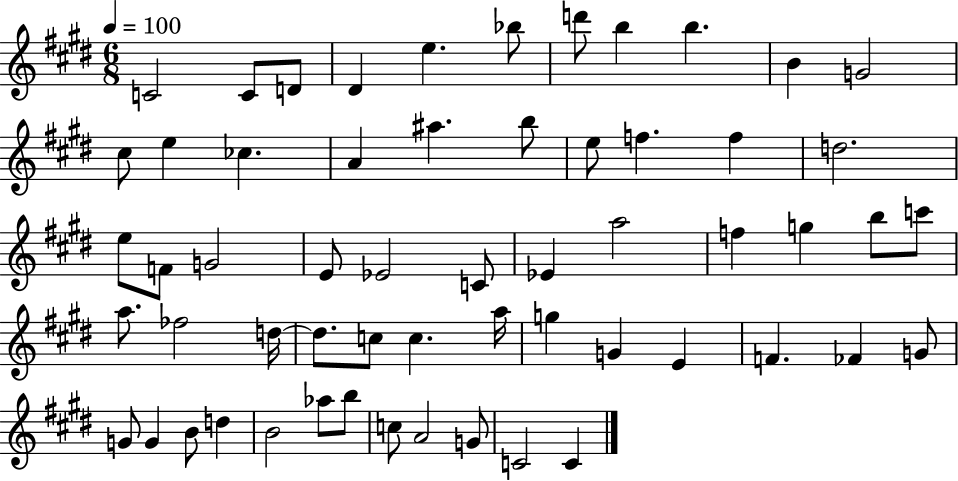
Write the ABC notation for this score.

X:1
T:
M:6/8
L:1/8
Q:1/4=100
K:E
=C4 =C =D | D2 e3 _b | =d' b2 b3 | B2 =G4 |
c e2 _c3 | A2 ^a3 b | e =f3 =f2 | =d6 |
e =F =G4 | E _E4 =C | _E2 a4 | =f2 =g2 b =c' |
a3/2 _f4 =d/2- | =d3/2 =c =c3 a/2 | =g2 =G2 E2 | =F3 _F2 =G |
=G =G2 B =d2 | B4 _a b | =c A4 =G | =C4 =C2 |]